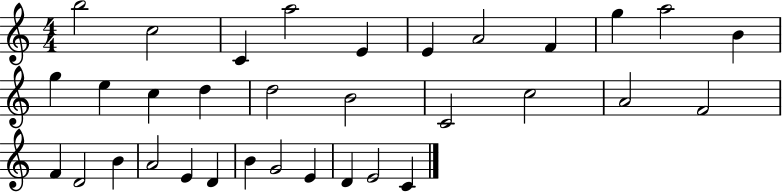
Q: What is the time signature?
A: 4/4